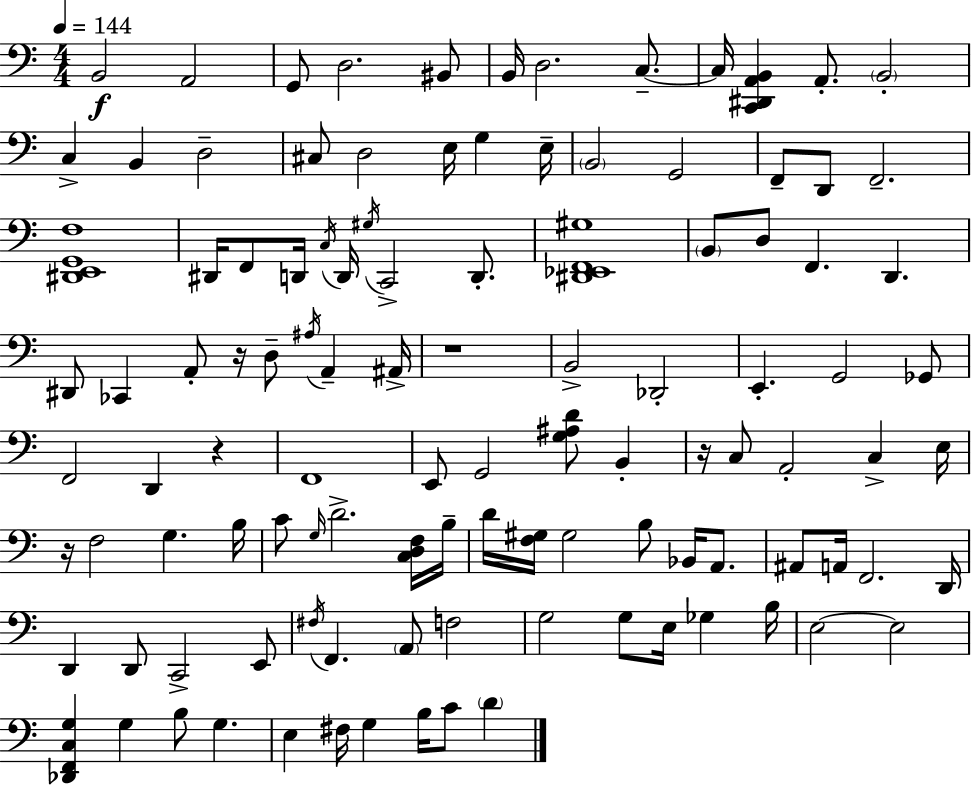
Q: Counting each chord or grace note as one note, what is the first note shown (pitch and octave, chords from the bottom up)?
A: B2